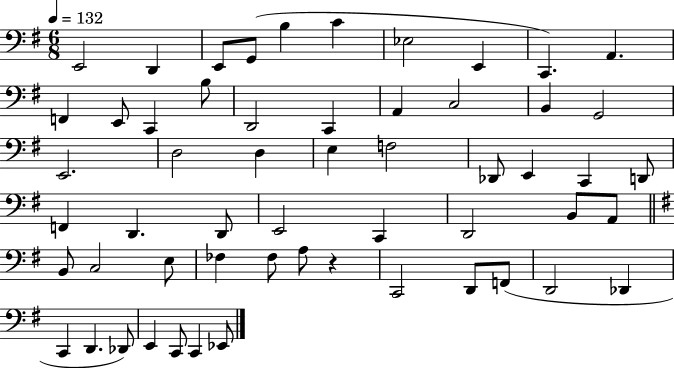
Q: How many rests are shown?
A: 1